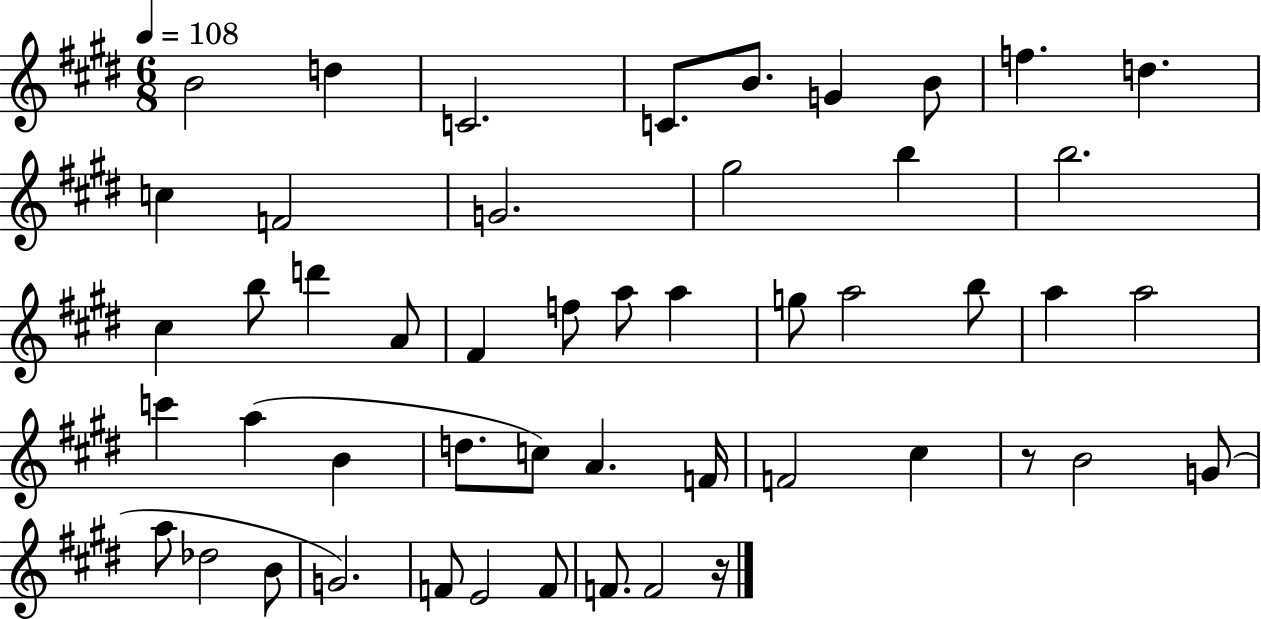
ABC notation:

X:1
T:
M:6/8
L:1/8
Q:1/4=108
K:E
B4 =d2 | =C6 | =C3/2 B3/2 =G2 B | =f3 =d3 |
=c2 =F4 | =G6 | g4 b2 | b6 |
c2 b =d'2 A | F2 =f a a2 | =g a4 b | a2 a4 |
=c'2 (a2 B2 | =d3/2 =c) A3 =F/2 | =F4 c2 | z B4 (=G |
a _d4 B | =G6) | =F E4 =F | =F3/2 =F4 z/2 |]